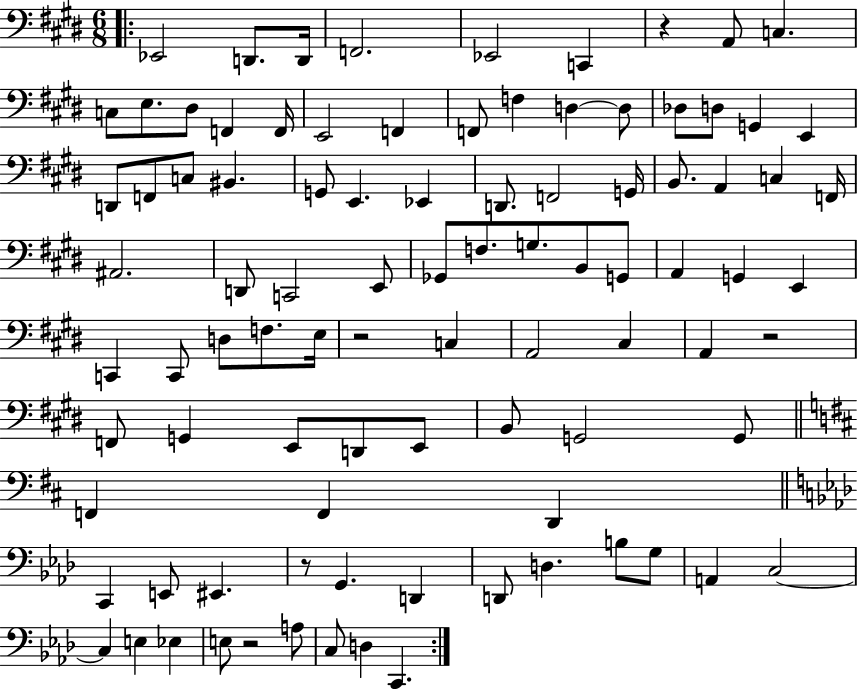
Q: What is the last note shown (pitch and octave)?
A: C2